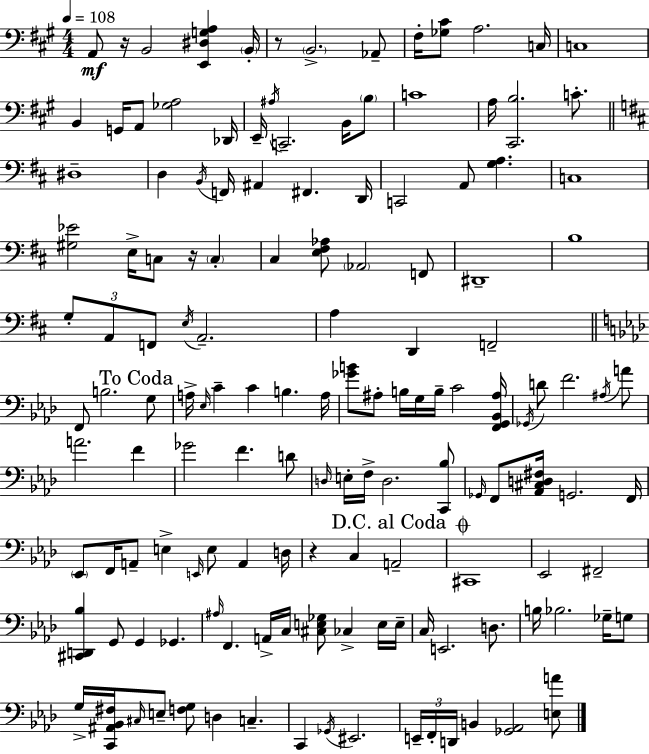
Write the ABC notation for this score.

X:1
T:
M:4/4
L:1/8
Q:1/4=108
K:A clef=bass
!mf!A,, z/2 B,,4 [E,,^D,=G,A,]2 .B,,/2 | z !accent!B,,6 !tenuto!_A,, | .F,/2 [_G,C] A,6 =C,/2 | =C,8 |
B,,2 =G,,/2 A,, [_G,A,]4 _D,,/2 | !tenuto!E,,/2 {/^A,/2} !tenuto!=C,,6 B,,/2 B, | =C8 | A,/2 [C,,B,]6 .=C3/2 ||
K:D clef=bass
!tenuto!^D,8 | D,2 {/B,,/2} =F,,/2 ^A,,2 ^F,,3 D,,/2 | =C,,4 A,, [G,A,]3 | =C,8 |
[^G,_E]4 !accent!=E,/2 =C, z/2 .=C,2 | C,2 [E,F,_A,] _A,,4 =F,, | !tenuto!^D,,8 | B,8 |
(3.G, A,, =F,, {/E,/2} !tenuto!A,,6 | A,2 D,,2 !tenuto!=F,,4 ||
K:Ab clef=bass
F,, =B,6 G, "^To Coda"| !accent!=A,/2 {E,/2} !tenuto!C2 C2 =B,3 =A,/2 | [_G=B] .^A, =B,/2 =G,/2 !tenuto!=B,/2 C4 [F,,=G,,_B,,^A,]/2 | {/_G,,/2} =D F6 {/^A,/2} =A |
=A6 F2 | _G4 F3 =D | {=D,/2} .=E,/2 !accent!F,/2 =D,6 [C,,B,] | {_G,,/2} F,, [A,,^C,=D,^F,]/2 =G,,6 =F,,/2 |
E,, F,,/2 !tenuto!=A,, !accent!=E,2 {=E,,/2} =E, =A,,2 =D,/2 | z2 C,2 !tenuto!=A,,4 "^D.C. al Coda"| !coda!^C,,8 | E,,4 !tenuto!^F,,4 |
[^C,,=D,,B,]2 G,, G,,2 _G,,3 | {^A,/2} F,,3 !accent!=A,,/2 C,/2 [^C,=E,_G,] !accent!_C,2 =E,/2 !tenuto!=E,/2 | C,/2 =E,,6 =D,3/2 | =B,/2 _B,6 !tenuto!_G,/2 =G, |
!accent!G,/2 [C,,^A,,B,,^F,]/2 {^C,/2} !tenuto!=E, [=F,G,] =D,2 !tenuto!=C,3 | C,,2 {/_G,,/2} ^E,,6 | (3!tenuto!=E,,/2 .F,,/2 =D,,/2 =B,,2 [_G,,A,,]4 [=E,=A] |]